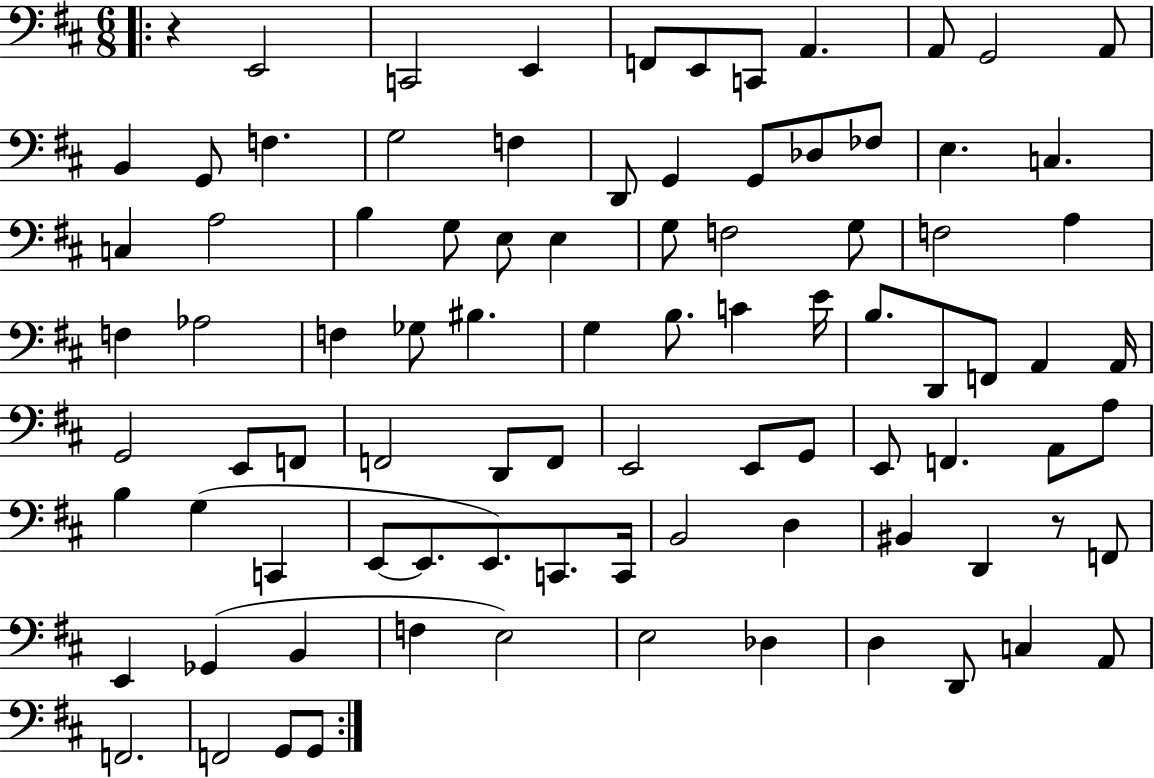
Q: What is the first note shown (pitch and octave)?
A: E2